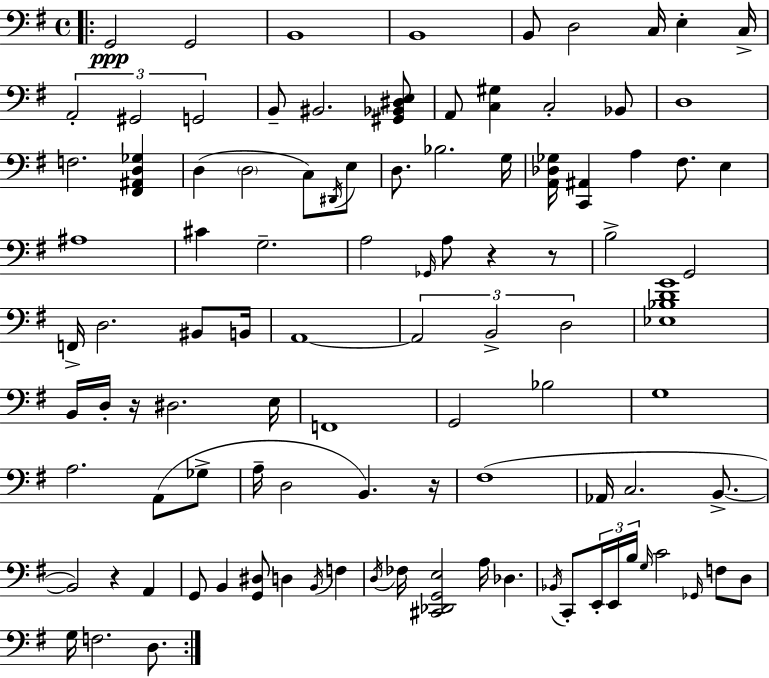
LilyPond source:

{
  \clef bass
  \time 4/4
  \defaultTimeSignature
  \key g \major
  \repeat volta 2 { \bar ".|:" g,2\ppp g,2 | b,1 | b,1 | b,8 d2 c16 e4-. c16-> | \break \tuplet 3/2 { a,2-. gis,2 g,2 } | b,8-- bis,2. <gis, bes, dis e>8 | a,8 <c gis>4 c2-. bes,8 | d1 | \break f2. <fis, ais, d ges>4 | d4( \parenthesize d2 c8) \acciaccatura { dis,16 } e8 | d8. bes2. g16 | <a, des ges>16 <c, ais,>4 a4 fis8. e4 | \break ais1 | cis'4 g2.-- | a2 \grace { ges,16 } a8 r4 r8 | b2-> g,2 | \break f,16-> d2. bis,8 b,16 | a,1~ | \tuplet 3/2 { a,2 b,2-> d2 } | <ees bes d' g'>1 | \break b,16 d16-. r16 dis2. e16 | f,1 | g,2 bes2 | g1 | \break a2. a,8( ges8-> | a16-- d2 b,4.) r16 | fis1( | aes,16 c2. b,8.->~ | \break b,2) r4 a,4 | g,8 b,4 <g, dis>8 d4 \acciaccatura { b,16 } f4 | \acciaccatura { d16 } fes16 <cis, des, g, e>2 a16 des4. | \acciaccatura { bes,16 } c,8-. \tuplet 3/2 { e,16-. e,16 b16 } \grace { g16 } c'2 \grace { ges,16 } f8 d8 | \break g16 f2. d8. | }
}